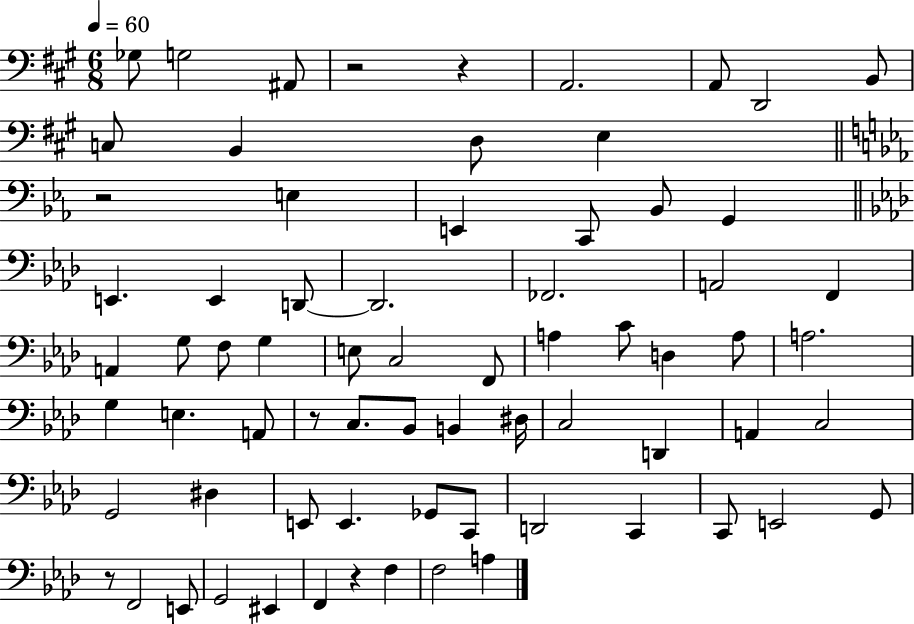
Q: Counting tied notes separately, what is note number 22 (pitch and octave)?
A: A2